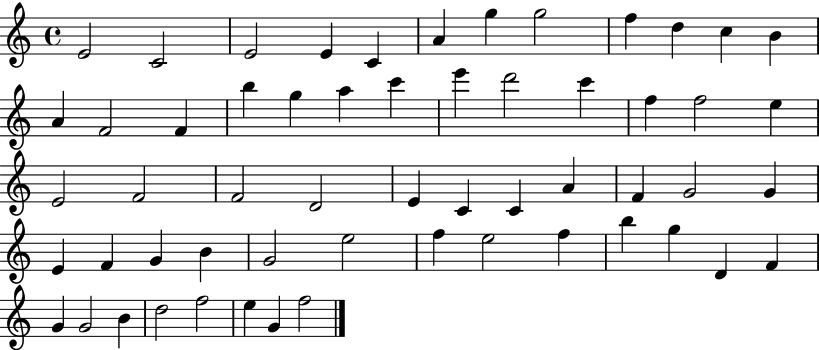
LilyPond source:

{
  \clef treble
  \time 4/4
  \defaultTimeSignature
  \key c \major
  e'2 c'2 | e'2 e'4 c'4 | a'4 g''4 g''2 | f''4 d''4 c''4 b'4 | \break a'4 f'2 f'4 | b''4 g''4 a''4 c'''4 | e'''4 d'''2 c'''4 | f''4 f''2 e''4 | \break e'2 f'2 | f'2 d'2 | e'4 c'4 c'4 a'4 | f'4 g'2 g'4 | \break e'4 f'4 g'4 b'4 | g'2 e''2 | f''4 e''2 f''4 | b''4 g''4 d'4 f'4 | \break g'4 g'2 b'4 | d''2 f''2 | e''4 g'4 f''2 | \bar "|."
}